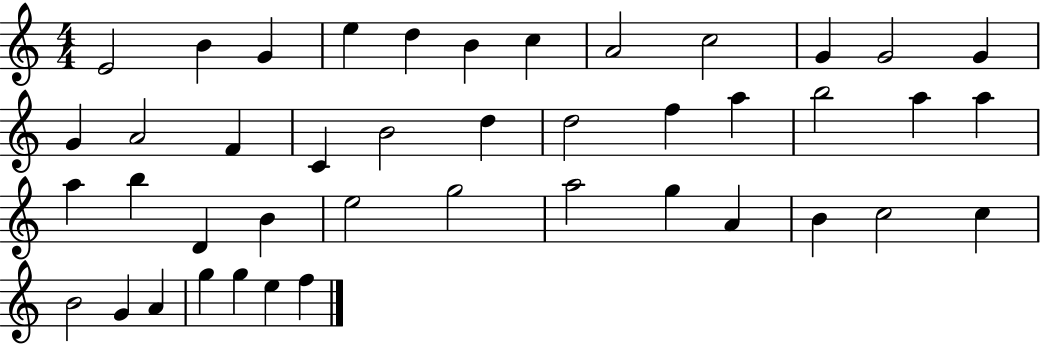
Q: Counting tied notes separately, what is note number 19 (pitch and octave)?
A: D5